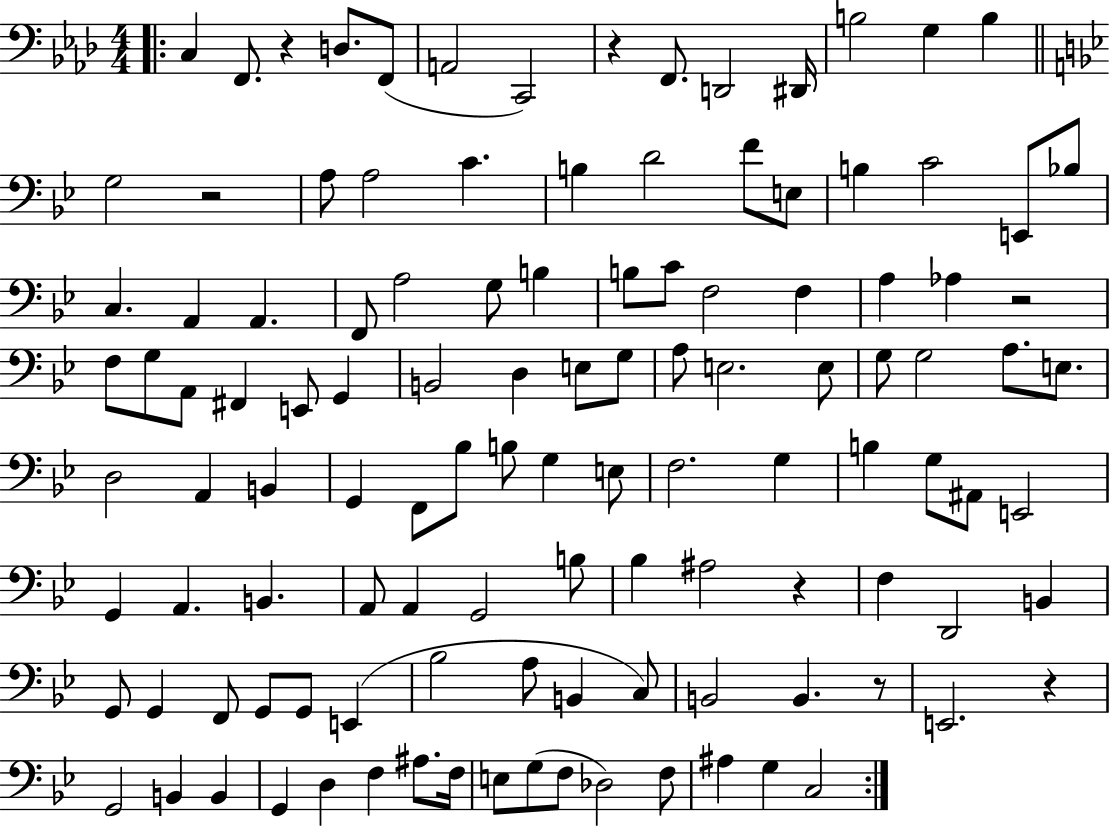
C3/q F2/e. R/q D3/e. F2/e A2/h C2/h R/q F2/e. D2/h D#2/s B3/h G3/q B3/q G3/h R/h A3/e A3/h C4/q. B3/q D4/h F4/e E3/e B3/q C4/h E2/e Bb3/e C3/q. A2/q A2/q. F2/e A3/h G3/e B3/q B3/e C4/e F3/h F3/q A3/q Ab3/q R/h F3/e G3/e A2/e F#2/q E2/e G2/q B2/h D3/q E3/e G3/e A3/e E3/h. E3/e G3/e G3/h A3/e. E3/e. D3/h A2/q B2/q G2/q F2/e Bb3/e B3/e G3/q E3/e F3/h. G3/q B3/q G3/e A#2/e E2/h G2/q A2/q. B2/q. A2/e A2/q G2/h B3/e Bb3/q A#3/h R/q F3/q D2/h B2/q G2/e G2/q F2/e G2/e G2/e E2/q Bb3/h A3/e B2/q C3/e B2/h B2/q. R/e E2/h. R/q G2/h B2/q B2/q G2/q D3/q F3/q A#3/e. F3/s E3/e G3/e F3/e Db3/h F3/e A#3/q G3/q C3/h